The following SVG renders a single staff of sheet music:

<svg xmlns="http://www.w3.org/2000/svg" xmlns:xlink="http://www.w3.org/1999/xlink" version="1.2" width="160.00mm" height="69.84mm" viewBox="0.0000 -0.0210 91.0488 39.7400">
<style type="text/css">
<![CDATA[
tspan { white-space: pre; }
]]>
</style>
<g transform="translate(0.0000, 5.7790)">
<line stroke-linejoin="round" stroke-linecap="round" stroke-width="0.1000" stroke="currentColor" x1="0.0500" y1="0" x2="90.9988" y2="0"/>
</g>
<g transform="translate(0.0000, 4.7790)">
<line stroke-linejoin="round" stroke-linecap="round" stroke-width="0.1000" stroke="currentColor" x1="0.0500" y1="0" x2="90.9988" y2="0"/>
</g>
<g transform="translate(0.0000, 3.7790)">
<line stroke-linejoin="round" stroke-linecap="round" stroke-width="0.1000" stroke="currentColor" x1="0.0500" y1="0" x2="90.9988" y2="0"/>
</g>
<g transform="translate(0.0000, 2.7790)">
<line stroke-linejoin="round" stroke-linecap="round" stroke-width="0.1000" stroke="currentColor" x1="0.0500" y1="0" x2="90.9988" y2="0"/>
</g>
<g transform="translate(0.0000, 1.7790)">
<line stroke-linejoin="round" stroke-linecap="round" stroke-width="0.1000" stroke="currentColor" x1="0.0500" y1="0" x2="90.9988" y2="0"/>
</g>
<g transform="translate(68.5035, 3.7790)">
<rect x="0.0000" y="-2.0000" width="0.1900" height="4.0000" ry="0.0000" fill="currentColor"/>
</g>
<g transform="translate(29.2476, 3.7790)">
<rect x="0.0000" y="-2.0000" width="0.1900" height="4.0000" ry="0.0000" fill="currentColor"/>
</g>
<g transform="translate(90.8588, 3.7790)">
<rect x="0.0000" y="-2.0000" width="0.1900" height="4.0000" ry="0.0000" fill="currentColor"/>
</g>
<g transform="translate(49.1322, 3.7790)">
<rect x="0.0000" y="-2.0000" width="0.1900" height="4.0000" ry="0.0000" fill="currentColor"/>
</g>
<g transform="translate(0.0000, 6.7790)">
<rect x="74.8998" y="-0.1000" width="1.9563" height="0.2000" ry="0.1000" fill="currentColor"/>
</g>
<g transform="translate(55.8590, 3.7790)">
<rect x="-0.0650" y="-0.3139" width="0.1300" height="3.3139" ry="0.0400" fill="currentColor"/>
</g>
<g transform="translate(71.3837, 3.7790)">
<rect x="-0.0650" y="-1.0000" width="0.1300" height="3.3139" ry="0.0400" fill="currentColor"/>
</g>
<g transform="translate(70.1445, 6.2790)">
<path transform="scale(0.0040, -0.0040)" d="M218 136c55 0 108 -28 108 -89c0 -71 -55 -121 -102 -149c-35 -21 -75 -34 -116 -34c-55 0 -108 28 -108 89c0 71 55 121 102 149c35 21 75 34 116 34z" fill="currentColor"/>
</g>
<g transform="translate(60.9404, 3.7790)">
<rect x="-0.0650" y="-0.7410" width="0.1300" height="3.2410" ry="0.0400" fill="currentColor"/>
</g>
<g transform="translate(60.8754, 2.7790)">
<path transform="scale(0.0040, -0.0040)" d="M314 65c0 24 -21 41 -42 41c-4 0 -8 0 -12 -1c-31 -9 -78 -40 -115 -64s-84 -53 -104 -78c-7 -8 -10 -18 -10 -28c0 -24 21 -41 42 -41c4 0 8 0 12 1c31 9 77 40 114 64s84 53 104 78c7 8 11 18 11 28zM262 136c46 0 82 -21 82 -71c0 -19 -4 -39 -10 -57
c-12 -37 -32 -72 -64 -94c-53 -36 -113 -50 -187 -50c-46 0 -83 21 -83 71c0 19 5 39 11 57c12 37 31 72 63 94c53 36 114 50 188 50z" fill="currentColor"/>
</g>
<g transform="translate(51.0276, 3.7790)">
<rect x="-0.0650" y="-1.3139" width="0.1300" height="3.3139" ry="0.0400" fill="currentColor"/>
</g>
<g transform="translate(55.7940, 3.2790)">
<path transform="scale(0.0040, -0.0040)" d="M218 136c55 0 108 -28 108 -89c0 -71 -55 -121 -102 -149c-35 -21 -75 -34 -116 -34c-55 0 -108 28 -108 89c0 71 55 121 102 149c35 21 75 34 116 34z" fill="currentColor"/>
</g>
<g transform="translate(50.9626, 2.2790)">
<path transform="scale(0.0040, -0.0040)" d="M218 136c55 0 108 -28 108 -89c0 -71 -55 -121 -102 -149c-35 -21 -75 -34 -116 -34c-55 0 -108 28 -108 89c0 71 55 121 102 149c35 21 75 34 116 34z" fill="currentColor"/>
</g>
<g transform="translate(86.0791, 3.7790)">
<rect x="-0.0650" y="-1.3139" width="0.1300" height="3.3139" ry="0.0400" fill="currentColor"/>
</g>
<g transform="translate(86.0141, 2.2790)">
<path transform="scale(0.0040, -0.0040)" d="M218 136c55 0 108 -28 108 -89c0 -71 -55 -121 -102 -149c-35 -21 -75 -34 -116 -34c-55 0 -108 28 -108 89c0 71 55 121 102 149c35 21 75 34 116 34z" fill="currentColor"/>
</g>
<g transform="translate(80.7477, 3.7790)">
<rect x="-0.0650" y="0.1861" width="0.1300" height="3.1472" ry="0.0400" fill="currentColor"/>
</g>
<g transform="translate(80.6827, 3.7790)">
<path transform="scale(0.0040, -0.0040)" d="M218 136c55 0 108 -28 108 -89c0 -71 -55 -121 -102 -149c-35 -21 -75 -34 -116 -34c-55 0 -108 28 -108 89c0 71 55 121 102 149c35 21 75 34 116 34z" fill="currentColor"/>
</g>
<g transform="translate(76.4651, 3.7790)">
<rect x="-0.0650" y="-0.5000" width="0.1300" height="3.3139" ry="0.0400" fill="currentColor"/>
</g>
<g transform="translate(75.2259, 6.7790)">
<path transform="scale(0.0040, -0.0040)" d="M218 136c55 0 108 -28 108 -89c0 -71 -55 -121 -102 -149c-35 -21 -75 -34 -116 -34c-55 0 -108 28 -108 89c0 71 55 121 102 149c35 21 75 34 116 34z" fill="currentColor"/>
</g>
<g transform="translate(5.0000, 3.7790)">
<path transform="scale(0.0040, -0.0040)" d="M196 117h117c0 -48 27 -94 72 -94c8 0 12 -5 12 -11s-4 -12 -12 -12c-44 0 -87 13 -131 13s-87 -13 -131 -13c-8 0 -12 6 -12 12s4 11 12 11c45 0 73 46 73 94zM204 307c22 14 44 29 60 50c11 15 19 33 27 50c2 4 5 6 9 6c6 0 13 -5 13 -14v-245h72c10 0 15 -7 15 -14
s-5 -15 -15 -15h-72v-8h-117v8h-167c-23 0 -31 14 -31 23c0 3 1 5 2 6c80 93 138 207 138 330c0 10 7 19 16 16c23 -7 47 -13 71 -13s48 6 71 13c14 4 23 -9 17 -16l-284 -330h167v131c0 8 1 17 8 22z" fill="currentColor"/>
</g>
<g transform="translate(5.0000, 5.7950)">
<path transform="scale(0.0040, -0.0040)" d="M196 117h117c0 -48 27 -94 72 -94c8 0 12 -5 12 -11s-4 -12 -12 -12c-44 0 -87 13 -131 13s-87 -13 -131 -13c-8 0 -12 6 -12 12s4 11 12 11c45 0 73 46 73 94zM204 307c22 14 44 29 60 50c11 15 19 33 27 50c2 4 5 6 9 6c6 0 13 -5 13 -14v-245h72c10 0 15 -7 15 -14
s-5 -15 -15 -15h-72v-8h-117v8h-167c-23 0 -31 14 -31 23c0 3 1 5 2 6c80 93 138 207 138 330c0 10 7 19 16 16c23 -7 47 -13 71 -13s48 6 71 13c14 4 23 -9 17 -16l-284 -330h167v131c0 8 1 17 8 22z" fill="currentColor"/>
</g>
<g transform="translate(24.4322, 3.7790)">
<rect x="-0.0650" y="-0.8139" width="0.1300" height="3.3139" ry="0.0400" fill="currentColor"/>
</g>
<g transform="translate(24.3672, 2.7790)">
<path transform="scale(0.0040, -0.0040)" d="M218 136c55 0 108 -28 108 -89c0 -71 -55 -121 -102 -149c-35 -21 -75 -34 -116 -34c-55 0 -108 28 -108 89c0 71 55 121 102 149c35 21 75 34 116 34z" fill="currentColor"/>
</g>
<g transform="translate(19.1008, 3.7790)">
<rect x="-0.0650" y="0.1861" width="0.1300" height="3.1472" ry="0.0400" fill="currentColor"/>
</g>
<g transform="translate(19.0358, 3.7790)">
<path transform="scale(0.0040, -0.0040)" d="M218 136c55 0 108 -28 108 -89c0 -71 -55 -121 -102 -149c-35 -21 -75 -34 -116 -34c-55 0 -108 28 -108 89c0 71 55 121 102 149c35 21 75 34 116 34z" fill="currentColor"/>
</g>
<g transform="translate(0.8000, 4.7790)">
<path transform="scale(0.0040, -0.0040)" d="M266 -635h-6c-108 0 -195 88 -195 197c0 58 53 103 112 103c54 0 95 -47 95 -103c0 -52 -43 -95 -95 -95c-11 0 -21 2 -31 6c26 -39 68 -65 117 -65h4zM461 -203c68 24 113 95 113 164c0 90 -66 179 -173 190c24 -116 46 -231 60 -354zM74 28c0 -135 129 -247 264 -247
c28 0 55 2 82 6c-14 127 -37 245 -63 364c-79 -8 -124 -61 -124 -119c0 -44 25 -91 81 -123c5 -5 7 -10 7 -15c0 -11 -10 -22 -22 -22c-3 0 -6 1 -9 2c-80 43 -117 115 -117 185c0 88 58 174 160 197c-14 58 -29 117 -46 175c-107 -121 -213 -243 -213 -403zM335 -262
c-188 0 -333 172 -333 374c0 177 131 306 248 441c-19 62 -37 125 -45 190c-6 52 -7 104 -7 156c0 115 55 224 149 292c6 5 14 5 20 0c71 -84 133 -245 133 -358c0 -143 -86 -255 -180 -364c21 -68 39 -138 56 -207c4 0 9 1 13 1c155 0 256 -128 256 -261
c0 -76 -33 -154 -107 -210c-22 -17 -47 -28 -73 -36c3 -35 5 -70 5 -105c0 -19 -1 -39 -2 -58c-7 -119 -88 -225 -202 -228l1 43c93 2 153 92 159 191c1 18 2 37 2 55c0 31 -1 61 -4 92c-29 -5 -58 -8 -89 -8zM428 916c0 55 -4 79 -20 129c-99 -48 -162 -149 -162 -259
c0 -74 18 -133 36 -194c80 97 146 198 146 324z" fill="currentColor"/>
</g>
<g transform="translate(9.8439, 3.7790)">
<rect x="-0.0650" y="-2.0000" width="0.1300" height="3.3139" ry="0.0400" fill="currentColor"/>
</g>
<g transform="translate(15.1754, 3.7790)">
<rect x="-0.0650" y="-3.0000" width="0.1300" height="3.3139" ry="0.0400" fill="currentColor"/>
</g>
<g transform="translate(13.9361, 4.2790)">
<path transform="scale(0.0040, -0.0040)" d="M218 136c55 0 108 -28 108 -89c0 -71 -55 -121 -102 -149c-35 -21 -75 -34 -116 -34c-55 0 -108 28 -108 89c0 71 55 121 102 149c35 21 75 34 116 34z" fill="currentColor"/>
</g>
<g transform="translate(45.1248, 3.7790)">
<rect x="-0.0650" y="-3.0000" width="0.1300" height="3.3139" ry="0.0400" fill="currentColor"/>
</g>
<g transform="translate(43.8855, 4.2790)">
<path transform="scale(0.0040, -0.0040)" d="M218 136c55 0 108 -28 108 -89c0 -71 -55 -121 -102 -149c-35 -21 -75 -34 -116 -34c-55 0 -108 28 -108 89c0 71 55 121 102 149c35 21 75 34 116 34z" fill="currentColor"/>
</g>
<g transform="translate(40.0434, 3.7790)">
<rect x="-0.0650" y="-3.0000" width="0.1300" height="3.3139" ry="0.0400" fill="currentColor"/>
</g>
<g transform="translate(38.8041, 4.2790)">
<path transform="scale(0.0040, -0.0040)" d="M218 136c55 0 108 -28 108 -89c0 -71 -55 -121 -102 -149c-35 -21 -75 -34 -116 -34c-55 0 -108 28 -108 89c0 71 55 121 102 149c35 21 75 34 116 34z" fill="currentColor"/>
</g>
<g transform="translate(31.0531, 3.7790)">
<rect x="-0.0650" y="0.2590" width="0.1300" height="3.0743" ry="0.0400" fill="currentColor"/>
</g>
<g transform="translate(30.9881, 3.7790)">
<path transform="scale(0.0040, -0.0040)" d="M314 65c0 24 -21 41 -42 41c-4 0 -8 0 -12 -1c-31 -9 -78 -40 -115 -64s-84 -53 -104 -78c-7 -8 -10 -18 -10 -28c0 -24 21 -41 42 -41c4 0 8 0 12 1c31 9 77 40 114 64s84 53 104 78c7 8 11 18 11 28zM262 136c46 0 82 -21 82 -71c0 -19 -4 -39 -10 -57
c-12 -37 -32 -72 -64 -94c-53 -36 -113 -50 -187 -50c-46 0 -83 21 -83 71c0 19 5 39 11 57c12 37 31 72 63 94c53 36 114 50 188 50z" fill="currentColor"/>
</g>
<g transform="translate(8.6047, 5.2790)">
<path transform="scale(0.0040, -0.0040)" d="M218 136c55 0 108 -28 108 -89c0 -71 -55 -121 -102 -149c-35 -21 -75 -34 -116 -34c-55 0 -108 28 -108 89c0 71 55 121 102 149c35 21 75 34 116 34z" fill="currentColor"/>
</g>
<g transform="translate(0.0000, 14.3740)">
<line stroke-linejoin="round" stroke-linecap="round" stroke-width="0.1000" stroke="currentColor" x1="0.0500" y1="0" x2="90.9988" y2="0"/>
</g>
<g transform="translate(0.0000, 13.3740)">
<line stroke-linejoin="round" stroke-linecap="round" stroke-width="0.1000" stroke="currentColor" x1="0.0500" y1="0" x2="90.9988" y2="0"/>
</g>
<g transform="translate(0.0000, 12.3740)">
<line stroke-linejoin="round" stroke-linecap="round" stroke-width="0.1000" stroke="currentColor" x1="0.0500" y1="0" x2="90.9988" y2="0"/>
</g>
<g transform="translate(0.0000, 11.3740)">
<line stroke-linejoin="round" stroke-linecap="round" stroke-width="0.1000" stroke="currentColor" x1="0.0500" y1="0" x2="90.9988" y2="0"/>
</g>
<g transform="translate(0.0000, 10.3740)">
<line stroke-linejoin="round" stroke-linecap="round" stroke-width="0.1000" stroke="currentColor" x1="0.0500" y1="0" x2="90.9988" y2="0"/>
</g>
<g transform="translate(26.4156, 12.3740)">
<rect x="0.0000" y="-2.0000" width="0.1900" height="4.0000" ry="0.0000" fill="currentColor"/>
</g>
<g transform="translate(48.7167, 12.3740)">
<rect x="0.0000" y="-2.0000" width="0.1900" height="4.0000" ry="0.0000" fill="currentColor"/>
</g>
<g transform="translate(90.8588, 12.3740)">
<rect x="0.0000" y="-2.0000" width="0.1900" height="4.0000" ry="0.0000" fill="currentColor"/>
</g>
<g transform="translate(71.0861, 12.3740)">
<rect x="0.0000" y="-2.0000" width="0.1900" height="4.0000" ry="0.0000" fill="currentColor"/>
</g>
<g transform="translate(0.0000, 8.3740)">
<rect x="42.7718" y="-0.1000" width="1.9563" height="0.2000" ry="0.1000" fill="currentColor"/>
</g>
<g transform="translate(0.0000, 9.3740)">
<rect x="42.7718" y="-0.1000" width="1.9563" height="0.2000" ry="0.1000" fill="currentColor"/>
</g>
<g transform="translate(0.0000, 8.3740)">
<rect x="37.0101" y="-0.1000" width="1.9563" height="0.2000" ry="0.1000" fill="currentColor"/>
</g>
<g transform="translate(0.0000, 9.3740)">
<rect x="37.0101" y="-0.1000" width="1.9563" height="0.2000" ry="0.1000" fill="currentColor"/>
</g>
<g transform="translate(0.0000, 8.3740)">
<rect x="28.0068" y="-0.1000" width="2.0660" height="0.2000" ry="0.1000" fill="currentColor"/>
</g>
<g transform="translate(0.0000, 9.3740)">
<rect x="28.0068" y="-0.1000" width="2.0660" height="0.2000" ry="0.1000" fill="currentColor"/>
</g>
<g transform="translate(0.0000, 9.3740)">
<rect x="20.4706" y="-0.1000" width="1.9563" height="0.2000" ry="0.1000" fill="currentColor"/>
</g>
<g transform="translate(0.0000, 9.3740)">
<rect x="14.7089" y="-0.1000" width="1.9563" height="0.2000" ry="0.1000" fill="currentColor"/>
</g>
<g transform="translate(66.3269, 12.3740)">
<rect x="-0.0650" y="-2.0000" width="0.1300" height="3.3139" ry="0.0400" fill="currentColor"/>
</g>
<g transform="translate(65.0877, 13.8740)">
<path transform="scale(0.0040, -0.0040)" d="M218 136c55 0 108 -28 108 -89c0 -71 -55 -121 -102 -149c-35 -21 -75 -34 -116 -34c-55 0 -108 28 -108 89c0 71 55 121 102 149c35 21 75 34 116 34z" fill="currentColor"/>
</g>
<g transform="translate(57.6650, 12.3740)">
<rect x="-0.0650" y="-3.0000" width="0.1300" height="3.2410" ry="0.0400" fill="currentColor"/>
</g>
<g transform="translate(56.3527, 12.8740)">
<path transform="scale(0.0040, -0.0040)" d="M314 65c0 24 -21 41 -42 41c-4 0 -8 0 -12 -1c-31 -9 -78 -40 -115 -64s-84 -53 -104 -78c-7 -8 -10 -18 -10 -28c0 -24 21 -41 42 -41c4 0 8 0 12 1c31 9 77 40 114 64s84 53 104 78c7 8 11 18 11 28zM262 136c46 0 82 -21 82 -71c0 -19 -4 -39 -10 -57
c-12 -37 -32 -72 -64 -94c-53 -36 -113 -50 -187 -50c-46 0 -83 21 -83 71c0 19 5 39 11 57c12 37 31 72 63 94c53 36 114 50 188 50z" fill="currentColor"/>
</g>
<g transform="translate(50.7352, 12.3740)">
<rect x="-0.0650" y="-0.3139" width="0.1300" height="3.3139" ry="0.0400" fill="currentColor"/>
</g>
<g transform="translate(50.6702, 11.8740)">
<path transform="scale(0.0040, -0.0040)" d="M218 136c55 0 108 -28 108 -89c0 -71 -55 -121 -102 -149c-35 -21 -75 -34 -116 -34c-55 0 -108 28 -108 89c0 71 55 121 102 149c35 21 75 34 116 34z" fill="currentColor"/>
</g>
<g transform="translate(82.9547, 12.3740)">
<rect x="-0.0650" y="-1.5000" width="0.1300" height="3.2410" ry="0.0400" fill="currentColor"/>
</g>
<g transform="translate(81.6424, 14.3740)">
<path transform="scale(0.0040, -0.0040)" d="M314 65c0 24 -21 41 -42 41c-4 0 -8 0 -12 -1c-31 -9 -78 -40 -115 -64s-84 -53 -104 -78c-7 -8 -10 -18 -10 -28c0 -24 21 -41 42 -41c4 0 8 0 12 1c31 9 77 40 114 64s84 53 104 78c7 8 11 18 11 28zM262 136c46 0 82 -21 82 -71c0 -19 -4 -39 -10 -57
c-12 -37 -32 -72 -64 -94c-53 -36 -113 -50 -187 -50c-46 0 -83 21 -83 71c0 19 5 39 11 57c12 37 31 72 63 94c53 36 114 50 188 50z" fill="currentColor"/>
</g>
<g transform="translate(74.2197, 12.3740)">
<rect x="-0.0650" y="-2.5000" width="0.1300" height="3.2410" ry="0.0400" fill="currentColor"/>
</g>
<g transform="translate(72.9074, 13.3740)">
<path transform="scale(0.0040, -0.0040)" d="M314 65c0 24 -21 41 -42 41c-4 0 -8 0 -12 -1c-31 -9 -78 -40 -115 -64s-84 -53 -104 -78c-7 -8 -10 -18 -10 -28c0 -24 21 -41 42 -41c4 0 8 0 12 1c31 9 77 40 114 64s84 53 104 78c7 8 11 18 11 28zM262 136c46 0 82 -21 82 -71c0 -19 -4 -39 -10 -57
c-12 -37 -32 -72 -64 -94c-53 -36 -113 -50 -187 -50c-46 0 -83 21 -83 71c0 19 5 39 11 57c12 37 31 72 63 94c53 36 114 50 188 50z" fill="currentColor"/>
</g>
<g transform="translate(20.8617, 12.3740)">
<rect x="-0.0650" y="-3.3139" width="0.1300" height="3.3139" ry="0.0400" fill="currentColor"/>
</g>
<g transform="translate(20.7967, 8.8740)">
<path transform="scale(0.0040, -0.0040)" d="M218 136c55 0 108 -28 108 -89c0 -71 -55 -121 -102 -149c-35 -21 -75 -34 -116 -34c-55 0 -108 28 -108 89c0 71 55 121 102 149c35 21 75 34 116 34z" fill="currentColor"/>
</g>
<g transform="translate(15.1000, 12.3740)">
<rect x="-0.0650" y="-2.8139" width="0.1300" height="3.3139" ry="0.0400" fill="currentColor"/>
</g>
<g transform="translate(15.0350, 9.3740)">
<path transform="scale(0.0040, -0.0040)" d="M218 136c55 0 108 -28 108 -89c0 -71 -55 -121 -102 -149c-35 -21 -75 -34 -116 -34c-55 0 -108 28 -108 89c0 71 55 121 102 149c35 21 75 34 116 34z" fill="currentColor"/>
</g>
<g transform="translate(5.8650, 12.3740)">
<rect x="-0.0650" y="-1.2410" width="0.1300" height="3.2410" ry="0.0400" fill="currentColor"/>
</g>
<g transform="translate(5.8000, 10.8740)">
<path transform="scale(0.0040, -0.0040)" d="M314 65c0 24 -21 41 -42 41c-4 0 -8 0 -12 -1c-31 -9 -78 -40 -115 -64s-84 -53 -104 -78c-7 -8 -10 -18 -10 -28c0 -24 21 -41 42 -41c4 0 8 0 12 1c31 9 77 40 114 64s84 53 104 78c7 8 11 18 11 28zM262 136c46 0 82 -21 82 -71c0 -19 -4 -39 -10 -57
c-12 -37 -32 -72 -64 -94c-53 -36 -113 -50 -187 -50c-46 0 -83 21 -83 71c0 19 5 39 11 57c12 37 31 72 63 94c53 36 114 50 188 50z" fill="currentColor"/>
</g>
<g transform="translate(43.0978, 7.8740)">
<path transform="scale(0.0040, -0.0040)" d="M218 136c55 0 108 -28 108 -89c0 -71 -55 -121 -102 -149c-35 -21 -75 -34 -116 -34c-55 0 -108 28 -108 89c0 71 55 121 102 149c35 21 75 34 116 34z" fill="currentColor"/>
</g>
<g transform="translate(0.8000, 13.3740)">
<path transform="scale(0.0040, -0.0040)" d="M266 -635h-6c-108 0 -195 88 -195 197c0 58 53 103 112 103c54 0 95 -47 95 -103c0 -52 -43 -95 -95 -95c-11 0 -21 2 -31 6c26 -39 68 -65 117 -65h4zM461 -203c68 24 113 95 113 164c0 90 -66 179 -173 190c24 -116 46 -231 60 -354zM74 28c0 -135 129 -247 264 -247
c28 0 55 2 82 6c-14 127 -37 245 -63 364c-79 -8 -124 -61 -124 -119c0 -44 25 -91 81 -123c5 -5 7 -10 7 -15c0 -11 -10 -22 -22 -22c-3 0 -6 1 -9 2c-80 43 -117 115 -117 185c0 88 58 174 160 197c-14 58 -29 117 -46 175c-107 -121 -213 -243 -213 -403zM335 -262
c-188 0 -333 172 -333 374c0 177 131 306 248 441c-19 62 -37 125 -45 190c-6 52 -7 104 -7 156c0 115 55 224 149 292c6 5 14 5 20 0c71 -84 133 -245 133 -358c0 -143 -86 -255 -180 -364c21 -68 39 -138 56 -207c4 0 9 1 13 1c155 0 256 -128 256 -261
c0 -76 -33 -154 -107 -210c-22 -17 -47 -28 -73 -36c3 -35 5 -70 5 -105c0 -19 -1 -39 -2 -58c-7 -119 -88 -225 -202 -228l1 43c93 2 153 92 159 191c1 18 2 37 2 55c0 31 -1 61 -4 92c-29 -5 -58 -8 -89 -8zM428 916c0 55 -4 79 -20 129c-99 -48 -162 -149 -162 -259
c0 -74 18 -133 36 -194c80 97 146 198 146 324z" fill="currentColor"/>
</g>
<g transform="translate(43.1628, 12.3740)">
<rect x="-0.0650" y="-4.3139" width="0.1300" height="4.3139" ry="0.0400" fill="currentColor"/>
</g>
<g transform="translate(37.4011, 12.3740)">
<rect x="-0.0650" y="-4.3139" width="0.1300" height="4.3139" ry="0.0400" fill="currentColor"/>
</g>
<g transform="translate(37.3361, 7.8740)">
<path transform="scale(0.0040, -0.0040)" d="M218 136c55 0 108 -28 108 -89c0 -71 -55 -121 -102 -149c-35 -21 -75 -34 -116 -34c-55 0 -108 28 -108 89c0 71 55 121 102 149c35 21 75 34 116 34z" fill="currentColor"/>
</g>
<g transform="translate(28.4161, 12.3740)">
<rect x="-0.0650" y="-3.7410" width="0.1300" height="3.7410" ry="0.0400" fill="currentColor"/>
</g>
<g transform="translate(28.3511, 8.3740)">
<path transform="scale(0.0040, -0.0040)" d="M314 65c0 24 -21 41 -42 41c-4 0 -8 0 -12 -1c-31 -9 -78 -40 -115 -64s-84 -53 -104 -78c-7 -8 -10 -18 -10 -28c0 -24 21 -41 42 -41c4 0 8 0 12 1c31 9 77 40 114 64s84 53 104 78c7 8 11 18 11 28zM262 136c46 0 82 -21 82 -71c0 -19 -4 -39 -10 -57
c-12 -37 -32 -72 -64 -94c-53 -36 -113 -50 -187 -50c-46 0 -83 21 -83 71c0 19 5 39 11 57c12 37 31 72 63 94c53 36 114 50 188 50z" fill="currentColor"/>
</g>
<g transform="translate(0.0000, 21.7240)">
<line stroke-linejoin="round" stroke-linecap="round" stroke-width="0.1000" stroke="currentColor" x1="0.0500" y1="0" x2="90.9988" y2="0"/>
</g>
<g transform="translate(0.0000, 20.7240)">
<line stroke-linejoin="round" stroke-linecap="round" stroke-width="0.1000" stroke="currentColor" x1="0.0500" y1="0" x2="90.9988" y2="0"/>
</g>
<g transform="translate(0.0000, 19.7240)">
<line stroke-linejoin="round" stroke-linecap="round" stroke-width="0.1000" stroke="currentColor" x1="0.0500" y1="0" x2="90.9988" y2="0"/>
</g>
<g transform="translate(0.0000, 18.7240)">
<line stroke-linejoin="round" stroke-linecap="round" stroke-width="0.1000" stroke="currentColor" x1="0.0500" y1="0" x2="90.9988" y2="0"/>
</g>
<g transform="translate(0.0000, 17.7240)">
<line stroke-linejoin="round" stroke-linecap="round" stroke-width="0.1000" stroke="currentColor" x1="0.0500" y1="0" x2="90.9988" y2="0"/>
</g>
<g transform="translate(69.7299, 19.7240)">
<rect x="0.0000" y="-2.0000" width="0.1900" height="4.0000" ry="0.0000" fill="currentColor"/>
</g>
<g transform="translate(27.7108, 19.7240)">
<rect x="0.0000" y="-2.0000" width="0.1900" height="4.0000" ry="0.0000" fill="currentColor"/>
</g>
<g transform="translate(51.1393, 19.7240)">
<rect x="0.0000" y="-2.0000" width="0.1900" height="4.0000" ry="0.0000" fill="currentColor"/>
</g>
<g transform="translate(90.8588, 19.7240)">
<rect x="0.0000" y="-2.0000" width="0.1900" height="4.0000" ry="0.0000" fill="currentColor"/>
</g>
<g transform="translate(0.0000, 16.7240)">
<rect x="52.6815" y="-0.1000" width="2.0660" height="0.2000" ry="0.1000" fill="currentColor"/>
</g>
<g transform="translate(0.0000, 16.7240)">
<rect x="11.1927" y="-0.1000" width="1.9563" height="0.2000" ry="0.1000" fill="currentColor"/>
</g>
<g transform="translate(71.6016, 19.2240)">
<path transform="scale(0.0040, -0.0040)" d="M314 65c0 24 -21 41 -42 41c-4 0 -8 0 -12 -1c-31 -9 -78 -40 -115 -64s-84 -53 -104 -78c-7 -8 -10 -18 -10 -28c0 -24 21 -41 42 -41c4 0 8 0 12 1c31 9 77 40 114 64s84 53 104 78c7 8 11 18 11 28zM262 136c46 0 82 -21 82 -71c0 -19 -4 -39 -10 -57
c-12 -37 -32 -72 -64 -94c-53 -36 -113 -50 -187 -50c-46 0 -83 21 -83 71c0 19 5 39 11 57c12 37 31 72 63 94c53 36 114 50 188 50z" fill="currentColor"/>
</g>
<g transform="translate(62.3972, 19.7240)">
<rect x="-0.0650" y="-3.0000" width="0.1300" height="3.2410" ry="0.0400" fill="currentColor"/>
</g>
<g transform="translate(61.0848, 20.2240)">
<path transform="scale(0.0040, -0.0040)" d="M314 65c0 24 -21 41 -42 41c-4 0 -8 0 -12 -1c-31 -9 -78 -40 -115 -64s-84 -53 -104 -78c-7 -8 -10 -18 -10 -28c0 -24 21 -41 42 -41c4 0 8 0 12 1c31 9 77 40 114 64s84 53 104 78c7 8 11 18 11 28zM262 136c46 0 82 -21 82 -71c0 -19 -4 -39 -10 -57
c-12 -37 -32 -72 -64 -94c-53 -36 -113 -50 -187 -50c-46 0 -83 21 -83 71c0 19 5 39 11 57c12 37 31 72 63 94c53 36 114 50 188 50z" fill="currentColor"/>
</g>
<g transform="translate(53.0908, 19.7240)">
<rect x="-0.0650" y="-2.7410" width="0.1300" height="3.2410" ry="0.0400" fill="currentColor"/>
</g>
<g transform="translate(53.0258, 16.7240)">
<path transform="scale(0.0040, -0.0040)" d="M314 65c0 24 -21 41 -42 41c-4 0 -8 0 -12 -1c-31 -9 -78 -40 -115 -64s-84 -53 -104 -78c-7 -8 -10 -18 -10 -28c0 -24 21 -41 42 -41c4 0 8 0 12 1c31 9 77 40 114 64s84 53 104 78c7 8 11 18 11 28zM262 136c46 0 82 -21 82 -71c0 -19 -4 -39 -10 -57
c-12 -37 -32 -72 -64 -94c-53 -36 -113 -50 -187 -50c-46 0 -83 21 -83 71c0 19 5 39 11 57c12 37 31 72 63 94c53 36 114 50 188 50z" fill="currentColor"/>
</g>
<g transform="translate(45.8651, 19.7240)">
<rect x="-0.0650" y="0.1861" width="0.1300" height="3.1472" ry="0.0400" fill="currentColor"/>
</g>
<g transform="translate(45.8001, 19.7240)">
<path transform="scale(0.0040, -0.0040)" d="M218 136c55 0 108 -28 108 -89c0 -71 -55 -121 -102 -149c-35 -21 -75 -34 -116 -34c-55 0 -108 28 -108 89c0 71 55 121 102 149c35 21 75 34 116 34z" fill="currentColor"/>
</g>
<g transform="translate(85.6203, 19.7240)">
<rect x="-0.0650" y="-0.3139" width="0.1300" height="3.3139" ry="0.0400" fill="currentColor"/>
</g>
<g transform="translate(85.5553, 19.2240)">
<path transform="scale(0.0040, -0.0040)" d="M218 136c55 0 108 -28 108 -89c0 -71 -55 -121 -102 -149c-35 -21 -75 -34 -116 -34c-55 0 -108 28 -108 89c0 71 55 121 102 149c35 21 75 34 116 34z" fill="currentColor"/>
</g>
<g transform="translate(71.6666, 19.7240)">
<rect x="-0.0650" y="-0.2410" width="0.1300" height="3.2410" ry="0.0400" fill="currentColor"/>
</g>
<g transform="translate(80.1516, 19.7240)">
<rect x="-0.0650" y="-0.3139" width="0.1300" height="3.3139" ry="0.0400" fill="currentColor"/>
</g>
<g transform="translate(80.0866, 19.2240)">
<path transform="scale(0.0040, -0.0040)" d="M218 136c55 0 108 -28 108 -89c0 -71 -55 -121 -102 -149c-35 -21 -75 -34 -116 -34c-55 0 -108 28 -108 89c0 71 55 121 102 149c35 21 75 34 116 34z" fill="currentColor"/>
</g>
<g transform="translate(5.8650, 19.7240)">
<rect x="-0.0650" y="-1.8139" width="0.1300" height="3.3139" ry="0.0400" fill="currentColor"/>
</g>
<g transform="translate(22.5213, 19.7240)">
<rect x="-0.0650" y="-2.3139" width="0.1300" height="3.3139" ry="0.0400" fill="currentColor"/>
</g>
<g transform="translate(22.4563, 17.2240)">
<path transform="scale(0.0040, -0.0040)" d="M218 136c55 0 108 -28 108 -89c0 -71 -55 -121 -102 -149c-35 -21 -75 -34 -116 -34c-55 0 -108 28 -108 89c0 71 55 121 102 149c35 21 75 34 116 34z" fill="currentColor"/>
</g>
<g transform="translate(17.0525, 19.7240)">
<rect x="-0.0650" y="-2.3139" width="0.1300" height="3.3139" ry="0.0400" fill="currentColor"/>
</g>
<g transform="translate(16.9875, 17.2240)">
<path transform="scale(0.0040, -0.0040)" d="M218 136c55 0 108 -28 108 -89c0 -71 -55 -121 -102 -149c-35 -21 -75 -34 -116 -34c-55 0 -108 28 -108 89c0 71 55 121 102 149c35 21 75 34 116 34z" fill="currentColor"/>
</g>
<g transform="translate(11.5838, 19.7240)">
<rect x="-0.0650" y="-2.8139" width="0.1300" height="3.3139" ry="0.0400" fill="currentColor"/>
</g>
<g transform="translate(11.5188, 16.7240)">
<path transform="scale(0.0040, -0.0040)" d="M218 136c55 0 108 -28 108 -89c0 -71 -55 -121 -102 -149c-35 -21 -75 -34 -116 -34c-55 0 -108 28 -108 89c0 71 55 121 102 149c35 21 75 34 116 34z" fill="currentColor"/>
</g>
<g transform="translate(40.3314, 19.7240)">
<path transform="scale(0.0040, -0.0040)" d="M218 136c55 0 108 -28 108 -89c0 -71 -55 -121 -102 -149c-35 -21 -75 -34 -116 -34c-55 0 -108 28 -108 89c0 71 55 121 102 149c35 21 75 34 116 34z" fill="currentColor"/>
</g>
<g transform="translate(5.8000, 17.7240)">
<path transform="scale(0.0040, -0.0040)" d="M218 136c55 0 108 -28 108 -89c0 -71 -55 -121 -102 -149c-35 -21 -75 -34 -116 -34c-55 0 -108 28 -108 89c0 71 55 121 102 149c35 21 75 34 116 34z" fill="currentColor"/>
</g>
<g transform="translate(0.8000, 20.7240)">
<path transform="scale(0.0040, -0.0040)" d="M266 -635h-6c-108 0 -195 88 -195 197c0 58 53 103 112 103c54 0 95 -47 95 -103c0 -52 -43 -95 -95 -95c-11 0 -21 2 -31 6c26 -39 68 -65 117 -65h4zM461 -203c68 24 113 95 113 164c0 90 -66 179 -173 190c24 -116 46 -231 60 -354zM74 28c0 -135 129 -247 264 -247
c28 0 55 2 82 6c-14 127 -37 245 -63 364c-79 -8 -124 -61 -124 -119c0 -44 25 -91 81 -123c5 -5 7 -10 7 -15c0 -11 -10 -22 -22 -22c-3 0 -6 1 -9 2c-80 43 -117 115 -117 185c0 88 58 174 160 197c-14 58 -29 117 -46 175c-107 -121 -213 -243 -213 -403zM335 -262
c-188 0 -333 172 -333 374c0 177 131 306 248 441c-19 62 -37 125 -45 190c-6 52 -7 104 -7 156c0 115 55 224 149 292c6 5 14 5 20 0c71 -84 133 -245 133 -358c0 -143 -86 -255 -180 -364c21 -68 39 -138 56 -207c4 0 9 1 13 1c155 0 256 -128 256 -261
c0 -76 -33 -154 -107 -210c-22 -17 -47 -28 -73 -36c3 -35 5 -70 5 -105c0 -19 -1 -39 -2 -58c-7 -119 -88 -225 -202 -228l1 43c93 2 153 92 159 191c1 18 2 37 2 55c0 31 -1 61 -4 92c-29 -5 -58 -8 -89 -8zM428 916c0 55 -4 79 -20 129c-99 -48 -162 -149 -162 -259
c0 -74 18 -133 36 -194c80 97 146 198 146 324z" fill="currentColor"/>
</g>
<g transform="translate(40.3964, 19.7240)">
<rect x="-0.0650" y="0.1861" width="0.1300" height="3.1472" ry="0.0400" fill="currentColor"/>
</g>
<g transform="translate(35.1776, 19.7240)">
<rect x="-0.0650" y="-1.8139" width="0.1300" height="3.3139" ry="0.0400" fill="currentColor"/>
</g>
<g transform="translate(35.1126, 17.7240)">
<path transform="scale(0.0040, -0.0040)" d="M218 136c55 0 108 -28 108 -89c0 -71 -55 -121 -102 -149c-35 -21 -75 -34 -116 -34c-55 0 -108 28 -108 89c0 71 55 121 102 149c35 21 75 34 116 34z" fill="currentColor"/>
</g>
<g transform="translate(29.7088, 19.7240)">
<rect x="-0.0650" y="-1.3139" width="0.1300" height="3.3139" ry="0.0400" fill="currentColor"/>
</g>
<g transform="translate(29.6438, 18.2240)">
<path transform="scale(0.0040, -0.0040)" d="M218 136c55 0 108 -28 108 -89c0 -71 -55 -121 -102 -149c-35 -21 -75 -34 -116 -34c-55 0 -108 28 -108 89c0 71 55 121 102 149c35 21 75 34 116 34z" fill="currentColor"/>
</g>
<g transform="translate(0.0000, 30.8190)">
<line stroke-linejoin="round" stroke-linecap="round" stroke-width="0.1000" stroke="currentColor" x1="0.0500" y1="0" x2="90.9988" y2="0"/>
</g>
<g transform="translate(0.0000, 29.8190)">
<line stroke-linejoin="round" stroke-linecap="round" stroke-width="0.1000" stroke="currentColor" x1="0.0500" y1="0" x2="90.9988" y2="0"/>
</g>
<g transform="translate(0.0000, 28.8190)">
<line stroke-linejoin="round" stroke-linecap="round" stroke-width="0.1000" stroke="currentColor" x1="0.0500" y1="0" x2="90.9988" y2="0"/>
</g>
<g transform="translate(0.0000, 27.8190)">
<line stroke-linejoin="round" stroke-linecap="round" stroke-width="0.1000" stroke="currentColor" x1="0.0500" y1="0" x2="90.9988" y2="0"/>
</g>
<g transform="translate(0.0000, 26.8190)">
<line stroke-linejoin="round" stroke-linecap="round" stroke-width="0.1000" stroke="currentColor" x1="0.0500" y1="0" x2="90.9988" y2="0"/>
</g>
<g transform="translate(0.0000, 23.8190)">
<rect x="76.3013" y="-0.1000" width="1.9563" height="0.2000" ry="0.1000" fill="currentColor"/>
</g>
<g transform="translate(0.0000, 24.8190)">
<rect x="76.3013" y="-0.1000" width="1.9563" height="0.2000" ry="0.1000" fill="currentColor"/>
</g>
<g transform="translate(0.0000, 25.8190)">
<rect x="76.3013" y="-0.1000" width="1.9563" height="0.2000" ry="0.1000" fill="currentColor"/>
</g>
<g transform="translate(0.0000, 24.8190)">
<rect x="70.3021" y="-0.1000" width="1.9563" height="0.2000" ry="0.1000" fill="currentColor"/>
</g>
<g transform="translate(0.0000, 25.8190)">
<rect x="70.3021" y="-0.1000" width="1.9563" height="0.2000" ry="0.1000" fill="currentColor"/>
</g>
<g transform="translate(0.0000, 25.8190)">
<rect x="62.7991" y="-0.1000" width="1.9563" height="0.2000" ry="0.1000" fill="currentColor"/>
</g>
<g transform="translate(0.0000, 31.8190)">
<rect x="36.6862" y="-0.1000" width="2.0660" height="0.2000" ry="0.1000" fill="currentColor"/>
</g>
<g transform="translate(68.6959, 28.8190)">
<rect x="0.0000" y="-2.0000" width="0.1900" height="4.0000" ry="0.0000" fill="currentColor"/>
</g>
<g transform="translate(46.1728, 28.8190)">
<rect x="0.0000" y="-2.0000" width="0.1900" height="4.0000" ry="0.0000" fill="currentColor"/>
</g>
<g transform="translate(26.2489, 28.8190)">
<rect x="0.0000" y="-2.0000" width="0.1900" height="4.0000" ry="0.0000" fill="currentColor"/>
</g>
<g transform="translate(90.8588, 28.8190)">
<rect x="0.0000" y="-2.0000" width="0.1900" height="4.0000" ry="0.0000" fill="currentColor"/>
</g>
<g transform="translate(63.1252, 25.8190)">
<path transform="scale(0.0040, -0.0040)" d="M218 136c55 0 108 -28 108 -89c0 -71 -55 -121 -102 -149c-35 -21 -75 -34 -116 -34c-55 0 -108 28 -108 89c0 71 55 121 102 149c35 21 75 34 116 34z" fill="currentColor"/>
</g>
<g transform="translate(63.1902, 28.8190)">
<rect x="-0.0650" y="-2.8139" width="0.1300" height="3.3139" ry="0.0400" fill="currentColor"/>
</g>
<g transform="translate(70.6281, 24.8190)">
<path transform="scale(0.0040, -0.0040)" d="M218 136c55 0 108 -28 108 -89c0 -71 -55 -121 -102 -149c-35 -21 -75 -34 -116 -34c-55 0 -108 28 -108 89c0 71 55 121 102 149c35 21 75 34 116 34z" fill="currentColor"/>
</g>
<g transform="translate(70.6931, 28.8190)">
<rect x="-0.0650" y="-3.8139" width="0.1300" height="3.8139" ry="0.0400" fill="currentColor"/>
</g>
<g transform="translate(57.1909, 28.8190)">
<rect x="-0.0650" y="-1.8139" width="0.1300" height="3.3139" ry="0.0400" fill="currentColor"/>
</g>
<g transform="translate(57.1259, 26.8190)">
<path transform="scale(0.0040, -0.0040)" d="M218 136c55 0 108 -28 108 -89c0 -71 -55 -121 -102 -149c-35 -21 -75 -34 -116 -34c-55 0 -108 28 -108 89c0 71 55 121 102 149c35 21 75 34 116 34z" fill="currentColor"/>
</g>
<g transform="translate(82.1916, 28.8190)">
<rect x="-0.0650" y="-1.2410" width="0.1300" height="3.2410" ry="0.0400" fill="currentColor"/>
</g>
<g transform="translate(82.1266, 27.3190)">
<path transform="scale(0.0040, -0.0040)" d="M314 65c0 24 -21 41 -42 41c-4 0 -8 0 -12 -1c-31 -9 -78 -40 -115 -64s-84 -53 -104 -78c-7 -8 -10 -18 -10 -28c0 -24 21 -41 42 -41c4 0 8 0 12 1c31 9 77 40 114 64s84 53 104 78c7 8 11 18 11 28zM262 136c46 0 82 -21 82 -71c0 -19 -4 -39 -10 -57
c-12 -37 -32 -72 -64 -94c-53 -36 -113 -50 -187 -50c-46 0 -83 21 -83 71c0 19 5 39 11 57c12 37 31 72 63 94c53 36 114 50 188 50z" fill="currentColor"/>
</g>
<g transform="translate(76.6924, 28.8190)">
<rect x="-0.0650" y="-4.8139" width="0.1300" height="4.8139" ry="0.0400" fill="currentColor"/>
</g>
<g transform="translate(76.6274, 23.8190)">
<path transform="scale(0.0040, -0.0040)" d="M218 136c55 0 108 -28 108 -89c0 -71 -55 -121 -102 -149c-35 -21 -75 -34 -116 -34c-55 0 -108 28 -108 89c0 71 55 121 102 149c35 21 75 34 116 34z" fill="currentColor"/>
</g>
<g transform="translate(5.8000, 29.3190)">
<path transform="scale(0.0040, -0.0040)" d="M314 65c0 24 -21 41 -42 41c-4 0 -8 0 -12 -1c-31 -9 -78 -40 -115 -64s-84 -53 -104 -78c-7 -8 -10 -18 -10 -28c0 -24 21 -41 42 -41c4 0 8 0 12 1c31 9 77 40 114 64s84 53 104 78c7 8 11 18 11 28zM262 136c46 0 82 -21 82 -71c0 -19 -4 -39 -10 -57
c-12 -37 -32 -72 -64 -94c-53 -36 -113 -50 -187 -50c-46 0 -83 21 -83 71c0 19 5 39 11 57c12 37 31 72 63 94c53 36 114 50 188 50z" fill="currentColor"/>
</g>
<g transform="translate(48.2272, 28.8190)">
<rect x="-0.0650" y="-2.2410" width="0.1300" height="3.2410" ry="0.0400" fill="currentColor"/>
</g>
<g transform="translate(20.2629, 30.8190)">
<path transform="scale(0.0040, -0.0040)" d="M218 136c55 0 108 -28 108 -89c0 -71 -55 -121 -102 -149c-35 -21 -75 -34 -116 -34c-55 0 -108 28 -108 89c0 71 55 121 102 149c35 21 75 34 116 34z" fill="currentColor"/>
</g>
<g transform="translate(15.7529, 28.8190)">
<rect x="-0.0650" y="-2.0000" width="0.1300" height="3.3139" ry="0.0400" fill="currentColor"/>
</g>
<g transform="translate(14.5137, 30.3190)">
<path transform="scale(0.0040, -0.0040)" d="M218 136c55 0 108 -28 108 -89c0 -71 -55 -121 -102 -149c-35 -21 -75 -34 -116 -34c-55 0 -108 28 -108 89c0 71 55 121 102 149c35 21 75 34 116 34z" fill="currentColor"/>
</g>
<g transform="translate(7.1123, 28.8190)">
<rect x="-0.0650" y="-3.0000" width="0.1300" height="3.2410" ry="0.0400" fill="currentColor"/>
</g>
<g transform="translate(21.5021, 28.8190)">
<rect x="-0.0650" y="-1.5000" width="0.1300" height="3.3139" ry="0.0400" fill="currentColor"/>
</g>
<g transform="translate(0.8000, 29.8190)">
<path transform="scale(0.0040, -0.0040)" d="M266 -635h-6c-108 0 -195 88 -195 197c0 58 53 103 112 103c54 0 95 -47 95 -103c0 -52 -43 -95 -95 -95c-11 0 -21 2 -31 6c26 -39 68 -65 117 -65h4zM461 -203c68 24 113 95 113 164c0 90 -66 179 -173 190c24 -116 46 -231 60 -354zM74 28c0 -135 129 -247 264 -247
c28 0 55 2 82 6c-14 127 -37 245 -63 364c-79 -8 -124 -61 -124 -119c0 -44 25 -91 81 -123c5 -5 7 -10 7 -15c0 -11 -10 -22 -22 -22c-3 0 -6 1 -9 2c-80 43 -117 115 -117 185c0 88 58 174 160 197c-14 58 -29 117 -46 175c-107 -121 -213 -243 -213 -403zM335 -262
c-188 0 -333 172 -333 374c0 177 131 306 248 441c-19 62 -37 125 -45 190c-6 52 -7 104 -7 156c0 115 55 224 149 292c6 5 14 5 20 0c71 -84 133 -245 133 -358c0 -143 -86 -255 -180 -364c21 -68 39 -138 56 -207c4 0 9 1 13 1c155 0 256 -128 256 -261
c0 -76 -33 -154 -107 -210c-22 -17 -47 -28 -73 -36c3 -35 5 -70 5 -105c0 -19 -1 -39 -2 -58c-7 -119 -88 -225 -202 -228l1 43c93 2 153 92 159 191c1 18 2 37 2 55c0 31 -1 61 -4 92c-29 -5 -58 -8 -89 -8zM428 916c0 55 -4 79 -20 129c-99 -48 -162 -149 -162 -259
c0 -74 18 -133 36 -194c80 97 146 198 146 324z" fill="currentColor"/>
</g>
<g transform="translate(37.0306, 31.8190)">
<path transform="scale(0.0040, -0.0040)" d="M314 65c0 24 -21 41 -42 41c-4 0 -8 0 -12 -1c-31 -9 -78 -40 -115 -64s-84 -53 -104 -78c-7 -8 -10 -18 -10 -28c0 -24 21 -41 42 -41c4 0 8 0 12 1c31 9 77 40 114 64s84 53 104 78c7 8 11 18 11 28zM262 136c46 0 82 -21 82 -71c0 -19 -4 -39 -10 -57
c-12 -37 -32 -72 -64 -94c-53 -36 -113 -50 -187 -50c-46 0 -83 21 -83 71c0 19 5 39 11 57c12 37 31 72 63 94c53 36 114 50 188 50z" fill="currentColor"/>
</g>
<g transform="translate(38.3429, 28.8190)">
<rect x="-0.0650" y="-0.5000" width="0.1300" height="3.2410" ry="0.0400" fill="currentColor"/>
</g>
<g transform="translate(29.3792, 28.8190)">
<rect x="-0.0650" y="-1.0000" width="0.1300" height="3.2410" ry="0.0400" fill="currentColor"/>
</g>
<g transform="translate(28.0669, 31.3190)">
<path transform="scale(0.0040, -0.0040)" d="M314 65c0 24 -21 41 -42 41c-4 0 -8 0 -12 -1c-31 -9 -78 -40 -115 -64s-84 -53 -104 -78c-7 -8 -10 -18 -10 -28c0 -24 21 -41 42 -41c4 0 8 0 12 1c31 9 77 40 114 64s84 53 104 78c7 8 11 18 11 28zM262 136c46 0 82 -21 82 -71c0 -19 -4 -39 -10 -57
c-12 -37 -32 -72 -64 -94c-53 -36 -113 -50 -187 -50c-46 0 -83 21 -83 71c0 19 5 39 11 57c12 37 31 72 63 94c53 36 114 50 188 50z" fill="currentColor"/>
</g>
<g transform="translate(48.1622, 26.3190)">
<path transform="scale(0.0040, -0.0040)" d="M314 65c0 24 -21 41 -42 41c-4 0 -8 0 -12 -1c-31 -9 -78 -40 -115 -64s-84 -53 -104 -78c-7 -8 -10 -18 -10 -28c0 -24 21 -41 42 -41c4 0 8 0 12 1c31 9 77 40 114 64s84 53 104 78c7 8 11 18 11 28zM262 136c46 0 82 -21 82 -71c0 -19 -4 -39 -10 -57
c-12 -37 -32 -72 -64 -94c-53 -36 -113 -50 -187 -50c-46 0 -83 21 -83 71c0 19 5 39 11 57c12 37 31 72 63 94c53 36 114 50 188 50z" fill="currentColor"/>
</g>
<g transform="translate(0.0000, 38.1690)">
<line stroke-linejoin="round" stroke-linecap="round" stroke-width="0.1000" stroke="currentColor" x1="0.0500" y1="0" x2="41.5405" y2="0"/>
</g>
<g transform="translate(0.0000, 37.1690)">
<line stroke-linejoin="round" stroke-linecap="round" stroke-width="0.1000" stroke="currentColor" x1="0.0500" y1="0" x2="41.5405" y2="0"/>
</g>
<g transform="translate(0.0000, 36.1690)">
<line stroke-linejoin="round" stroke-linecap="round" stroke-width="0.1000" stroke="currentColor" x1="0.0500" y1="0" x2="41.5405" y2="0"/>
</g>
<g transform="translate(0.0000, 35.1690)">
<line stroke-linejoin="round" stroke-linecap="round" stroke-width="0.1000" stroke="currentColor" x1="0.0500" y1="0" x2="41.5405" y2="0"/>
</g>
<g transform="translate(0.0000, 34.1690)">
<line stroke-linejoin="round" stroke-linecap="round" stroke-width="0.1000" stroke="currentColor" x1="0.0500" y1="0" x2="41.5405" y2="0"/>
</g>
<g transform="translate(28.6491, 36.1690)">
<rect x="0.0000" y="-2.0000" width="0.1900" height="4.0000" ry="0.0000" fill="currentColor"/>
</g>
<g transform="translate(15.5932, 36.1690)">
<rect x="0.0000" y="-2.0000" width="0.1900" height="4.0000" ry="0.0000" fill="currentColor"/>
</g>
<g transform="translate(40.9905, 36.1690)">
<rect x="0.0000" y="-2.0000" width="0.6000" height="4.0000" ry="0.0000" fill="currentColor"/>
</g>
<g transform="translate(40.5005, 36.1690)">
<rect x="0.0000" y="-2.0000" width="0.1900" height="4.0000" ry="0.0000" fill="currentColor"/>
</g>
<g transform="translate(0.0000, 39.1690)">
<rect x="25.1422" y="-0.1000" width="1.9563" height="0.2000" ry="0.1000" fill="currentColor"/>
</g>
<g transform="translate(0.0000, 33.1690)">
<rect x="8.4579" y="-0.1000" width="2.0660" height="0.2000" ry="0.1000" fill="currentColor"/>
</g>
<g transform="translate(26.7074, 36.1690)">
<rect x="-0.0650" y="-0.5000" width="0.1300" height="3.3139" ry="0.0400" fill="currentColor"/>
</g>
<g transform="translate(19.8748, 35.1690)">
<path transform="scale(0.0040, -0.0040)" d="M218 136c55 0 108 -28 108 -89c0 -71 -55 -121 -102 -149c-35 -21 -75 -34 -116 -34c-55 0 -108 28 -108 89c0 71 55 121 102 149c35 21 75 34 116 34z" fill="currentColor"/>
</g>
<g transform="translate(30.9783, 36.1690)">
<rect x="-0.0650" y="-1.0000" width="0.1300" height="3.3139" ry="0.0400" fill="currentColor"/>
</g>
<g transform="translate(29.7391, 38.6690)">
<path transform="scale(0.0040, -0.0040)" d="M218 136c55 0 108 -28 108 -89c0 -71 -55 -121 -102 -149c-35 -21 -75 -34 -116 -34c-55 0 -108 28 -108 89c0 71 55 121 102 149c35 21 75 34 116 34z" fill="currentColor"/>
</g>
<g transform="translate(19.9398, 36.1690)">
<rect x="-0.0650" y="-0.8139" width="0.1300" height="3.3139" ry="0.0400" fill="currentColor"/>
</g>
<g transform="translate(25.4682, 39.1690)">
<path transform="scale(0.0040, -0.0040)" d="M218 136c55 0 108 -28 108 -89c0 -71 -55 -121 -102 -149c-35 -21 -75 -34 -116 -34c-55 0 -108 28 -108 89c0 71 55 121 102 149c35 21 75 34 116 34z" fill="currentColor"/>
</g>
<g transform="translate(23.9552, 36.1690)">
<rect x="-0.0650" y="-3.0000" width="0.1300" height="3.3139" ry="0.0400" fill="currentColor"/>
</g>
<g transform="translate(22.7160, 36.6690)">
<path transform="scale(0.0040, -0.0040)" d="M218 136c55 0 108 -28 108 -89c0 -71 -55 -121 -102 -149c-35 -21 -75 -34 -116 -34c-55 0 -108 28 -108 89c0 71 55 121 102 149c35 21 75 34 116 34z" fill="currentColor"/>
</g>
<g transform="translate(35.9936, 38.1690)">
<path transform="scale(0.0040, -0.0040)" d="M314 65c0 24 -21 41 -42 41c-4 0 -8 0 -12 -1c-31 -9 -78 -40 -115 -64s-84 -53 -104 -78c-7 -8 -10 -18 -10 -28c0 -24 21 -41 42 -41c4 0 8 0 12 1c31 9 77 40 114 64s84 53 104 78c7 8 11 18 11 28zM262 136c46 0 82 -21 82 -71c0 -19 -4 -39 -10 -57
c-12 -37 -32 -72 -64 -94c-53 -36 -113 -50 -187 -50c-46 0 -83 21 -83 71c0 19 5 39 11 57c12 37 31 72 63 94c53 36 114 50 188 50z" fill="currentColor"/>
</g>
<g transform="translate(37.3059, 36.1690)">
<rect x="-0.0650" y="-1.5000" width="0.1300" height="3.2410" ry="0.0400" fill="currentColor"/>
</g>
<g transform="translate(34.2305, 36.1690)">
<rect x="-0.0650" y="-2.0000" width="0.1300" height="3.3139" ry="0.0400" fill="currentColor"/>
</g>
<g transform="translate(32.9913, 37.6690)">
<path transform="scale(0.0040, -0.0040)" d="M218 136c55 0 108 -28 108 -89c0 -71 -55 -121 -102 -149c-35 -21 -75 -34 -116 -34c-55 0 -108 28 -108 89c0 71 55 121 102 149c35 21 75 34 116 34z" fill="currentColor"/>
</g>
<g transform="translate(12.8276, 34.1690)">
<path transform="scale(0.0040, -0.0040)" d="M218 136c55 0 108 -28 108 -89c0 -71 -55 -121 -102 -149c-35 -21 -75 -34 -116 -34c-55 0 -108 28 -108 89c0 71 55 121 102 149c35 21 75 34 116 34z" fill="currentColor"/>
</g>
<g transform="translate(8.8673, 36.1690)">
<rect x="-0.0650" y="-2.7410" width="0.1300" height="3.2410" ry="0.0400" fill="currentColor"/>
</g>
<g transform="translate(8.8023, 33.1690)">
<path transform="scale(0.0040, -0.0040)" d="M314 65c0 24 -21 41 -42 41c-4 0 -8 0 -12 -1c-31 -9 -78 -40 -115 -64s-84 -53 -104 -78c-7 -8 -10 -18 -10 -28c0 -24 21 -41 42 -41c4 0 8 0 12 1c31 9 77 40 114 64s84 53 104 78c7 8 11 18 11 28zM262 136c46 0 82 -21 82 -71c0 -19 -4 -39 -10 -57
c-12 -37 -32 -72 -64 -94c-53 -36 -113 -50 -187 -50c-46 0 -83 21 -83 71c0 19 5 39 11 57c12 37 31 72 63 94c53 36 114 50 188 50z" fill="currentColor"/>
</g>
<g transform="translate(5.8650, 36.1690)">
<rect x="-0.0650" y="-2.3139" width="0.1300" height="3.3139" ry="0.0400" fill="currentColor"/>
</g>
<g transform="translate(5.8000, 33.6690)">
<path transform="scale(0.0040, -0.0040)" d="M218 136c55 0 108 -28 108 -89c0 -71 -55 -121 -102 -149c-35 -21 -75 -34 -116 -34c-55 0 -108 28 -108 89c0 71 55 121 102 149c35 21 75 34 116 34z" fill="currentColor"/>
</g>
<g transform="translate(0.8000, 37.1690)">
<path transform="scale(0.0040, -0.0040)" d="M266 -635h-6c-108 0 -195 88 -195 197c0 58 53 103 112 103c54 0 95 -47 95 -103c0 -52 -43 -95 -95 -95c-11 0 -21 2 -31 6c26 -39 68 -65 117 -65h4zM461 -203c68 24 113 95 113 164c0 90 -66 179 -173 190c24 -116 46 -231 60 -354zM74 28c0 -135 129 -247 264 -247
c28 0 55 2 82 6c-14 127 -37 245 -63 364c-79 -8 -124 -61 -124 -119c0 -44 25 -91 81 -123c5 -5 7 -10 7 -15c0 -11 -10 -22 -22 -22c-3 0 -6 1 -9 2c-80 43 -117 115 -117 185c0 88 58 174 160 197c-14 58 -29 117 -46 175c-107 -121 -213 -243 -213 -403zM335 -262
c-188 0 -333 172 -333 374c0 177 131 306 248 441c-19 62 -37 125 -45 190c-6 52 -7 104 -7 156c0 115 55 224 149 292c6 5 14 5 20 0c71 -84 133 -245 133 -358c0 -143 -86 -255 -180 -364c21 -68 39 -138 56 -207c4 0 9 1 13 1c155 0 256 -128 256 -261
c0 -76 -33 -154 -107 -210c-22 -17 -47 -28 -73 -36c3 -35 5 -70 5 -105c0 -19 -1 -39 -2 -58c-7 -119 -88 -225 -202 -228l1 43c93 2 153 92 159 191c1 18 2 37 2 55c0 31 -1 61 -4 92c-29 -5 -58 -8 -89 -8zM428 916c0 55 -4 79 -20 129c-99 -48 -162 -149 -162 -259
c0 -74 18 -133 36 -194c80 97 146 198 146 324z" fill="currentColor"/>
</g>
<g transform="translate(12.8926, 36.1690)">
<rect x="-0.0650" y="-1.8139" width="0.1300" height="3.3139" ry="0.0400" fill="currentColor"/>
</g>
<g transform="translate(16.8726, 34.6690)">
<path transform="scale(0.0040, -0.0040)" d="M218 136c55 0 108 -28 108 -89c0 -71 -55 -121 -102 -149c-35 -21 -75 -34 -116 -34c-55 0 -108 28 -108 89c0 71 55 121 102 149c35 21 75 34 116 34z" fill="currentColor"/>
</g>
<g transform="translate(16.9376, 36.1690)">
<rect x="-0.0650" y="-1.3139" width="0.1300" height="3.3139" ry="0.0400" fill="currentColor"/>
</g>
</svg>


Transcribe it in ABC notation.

X:1
T:
M:4/4
L:1/8
K:C
F2 A2 B2 d2 | B4 A2 A2 | e2 c2 d4 | D2 C2 B2 e2 |
e4 a2 b2 | c'4 d'2 d'2 | c2 A4 F2 | G4 E4 |
f2 a2 g2 g2 | e2 f2 B2 B2 | a4 A4 | c4 c2 c2 |
A4 F2 E2 | D4 C4 | g4 f2 a2 | c'2 e'2 e4 |
g2 a4 f2 | e2 d2 A2 C2 | D2 F2 E4 |]